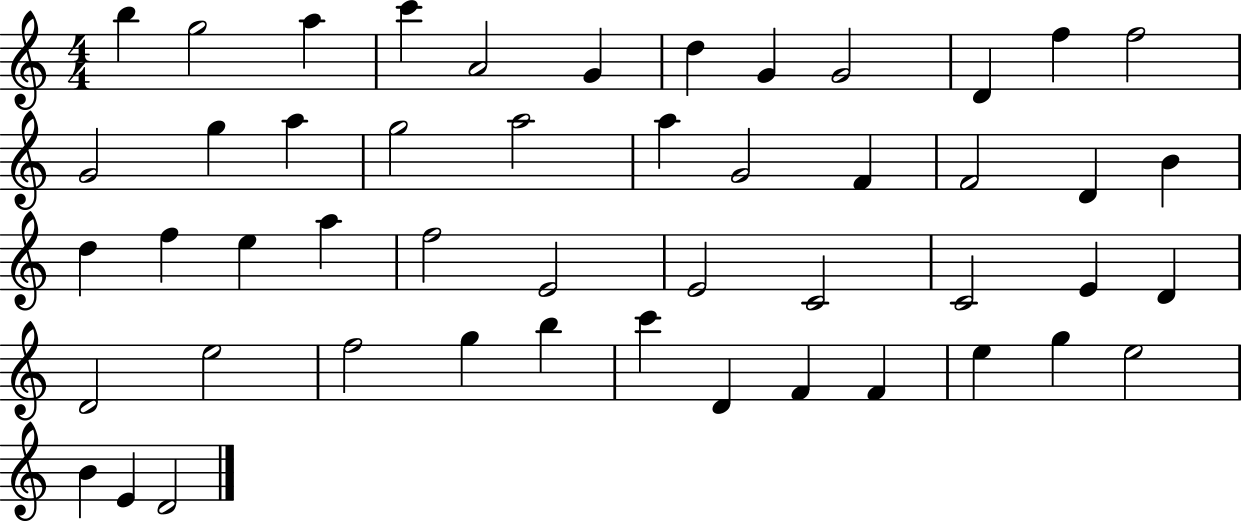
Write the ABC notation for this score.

X:1
T:
M:4/4
L:1/8
K:C
b2 g4 a2 | c'2 A4 G2 | d2 G2 G4 | D2 f2 f4 |
G4 g2 a2 | g4 a4 | a2 G4 F2 | F4 D2 B2 |
d2 f2 e2 a2 | f4 E4 | E4 C4 | C4 E2 D2 |
D4 e4 | f4 g2 b2 | c'2 D2 F2 F2 | e2 g2 e4 |
B2 E2 D4 |]